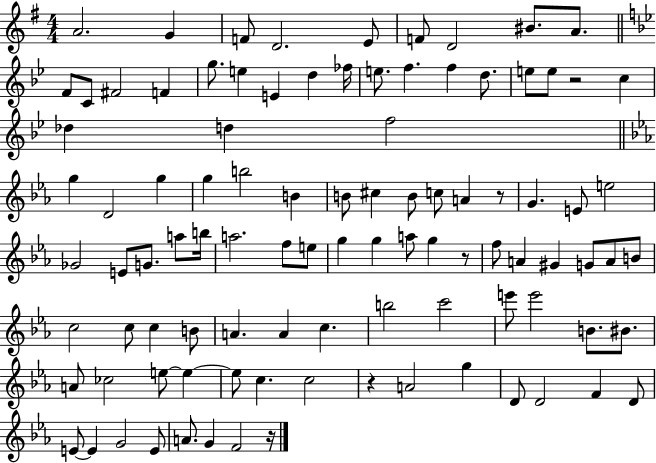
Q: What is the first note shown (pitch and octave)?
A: A4